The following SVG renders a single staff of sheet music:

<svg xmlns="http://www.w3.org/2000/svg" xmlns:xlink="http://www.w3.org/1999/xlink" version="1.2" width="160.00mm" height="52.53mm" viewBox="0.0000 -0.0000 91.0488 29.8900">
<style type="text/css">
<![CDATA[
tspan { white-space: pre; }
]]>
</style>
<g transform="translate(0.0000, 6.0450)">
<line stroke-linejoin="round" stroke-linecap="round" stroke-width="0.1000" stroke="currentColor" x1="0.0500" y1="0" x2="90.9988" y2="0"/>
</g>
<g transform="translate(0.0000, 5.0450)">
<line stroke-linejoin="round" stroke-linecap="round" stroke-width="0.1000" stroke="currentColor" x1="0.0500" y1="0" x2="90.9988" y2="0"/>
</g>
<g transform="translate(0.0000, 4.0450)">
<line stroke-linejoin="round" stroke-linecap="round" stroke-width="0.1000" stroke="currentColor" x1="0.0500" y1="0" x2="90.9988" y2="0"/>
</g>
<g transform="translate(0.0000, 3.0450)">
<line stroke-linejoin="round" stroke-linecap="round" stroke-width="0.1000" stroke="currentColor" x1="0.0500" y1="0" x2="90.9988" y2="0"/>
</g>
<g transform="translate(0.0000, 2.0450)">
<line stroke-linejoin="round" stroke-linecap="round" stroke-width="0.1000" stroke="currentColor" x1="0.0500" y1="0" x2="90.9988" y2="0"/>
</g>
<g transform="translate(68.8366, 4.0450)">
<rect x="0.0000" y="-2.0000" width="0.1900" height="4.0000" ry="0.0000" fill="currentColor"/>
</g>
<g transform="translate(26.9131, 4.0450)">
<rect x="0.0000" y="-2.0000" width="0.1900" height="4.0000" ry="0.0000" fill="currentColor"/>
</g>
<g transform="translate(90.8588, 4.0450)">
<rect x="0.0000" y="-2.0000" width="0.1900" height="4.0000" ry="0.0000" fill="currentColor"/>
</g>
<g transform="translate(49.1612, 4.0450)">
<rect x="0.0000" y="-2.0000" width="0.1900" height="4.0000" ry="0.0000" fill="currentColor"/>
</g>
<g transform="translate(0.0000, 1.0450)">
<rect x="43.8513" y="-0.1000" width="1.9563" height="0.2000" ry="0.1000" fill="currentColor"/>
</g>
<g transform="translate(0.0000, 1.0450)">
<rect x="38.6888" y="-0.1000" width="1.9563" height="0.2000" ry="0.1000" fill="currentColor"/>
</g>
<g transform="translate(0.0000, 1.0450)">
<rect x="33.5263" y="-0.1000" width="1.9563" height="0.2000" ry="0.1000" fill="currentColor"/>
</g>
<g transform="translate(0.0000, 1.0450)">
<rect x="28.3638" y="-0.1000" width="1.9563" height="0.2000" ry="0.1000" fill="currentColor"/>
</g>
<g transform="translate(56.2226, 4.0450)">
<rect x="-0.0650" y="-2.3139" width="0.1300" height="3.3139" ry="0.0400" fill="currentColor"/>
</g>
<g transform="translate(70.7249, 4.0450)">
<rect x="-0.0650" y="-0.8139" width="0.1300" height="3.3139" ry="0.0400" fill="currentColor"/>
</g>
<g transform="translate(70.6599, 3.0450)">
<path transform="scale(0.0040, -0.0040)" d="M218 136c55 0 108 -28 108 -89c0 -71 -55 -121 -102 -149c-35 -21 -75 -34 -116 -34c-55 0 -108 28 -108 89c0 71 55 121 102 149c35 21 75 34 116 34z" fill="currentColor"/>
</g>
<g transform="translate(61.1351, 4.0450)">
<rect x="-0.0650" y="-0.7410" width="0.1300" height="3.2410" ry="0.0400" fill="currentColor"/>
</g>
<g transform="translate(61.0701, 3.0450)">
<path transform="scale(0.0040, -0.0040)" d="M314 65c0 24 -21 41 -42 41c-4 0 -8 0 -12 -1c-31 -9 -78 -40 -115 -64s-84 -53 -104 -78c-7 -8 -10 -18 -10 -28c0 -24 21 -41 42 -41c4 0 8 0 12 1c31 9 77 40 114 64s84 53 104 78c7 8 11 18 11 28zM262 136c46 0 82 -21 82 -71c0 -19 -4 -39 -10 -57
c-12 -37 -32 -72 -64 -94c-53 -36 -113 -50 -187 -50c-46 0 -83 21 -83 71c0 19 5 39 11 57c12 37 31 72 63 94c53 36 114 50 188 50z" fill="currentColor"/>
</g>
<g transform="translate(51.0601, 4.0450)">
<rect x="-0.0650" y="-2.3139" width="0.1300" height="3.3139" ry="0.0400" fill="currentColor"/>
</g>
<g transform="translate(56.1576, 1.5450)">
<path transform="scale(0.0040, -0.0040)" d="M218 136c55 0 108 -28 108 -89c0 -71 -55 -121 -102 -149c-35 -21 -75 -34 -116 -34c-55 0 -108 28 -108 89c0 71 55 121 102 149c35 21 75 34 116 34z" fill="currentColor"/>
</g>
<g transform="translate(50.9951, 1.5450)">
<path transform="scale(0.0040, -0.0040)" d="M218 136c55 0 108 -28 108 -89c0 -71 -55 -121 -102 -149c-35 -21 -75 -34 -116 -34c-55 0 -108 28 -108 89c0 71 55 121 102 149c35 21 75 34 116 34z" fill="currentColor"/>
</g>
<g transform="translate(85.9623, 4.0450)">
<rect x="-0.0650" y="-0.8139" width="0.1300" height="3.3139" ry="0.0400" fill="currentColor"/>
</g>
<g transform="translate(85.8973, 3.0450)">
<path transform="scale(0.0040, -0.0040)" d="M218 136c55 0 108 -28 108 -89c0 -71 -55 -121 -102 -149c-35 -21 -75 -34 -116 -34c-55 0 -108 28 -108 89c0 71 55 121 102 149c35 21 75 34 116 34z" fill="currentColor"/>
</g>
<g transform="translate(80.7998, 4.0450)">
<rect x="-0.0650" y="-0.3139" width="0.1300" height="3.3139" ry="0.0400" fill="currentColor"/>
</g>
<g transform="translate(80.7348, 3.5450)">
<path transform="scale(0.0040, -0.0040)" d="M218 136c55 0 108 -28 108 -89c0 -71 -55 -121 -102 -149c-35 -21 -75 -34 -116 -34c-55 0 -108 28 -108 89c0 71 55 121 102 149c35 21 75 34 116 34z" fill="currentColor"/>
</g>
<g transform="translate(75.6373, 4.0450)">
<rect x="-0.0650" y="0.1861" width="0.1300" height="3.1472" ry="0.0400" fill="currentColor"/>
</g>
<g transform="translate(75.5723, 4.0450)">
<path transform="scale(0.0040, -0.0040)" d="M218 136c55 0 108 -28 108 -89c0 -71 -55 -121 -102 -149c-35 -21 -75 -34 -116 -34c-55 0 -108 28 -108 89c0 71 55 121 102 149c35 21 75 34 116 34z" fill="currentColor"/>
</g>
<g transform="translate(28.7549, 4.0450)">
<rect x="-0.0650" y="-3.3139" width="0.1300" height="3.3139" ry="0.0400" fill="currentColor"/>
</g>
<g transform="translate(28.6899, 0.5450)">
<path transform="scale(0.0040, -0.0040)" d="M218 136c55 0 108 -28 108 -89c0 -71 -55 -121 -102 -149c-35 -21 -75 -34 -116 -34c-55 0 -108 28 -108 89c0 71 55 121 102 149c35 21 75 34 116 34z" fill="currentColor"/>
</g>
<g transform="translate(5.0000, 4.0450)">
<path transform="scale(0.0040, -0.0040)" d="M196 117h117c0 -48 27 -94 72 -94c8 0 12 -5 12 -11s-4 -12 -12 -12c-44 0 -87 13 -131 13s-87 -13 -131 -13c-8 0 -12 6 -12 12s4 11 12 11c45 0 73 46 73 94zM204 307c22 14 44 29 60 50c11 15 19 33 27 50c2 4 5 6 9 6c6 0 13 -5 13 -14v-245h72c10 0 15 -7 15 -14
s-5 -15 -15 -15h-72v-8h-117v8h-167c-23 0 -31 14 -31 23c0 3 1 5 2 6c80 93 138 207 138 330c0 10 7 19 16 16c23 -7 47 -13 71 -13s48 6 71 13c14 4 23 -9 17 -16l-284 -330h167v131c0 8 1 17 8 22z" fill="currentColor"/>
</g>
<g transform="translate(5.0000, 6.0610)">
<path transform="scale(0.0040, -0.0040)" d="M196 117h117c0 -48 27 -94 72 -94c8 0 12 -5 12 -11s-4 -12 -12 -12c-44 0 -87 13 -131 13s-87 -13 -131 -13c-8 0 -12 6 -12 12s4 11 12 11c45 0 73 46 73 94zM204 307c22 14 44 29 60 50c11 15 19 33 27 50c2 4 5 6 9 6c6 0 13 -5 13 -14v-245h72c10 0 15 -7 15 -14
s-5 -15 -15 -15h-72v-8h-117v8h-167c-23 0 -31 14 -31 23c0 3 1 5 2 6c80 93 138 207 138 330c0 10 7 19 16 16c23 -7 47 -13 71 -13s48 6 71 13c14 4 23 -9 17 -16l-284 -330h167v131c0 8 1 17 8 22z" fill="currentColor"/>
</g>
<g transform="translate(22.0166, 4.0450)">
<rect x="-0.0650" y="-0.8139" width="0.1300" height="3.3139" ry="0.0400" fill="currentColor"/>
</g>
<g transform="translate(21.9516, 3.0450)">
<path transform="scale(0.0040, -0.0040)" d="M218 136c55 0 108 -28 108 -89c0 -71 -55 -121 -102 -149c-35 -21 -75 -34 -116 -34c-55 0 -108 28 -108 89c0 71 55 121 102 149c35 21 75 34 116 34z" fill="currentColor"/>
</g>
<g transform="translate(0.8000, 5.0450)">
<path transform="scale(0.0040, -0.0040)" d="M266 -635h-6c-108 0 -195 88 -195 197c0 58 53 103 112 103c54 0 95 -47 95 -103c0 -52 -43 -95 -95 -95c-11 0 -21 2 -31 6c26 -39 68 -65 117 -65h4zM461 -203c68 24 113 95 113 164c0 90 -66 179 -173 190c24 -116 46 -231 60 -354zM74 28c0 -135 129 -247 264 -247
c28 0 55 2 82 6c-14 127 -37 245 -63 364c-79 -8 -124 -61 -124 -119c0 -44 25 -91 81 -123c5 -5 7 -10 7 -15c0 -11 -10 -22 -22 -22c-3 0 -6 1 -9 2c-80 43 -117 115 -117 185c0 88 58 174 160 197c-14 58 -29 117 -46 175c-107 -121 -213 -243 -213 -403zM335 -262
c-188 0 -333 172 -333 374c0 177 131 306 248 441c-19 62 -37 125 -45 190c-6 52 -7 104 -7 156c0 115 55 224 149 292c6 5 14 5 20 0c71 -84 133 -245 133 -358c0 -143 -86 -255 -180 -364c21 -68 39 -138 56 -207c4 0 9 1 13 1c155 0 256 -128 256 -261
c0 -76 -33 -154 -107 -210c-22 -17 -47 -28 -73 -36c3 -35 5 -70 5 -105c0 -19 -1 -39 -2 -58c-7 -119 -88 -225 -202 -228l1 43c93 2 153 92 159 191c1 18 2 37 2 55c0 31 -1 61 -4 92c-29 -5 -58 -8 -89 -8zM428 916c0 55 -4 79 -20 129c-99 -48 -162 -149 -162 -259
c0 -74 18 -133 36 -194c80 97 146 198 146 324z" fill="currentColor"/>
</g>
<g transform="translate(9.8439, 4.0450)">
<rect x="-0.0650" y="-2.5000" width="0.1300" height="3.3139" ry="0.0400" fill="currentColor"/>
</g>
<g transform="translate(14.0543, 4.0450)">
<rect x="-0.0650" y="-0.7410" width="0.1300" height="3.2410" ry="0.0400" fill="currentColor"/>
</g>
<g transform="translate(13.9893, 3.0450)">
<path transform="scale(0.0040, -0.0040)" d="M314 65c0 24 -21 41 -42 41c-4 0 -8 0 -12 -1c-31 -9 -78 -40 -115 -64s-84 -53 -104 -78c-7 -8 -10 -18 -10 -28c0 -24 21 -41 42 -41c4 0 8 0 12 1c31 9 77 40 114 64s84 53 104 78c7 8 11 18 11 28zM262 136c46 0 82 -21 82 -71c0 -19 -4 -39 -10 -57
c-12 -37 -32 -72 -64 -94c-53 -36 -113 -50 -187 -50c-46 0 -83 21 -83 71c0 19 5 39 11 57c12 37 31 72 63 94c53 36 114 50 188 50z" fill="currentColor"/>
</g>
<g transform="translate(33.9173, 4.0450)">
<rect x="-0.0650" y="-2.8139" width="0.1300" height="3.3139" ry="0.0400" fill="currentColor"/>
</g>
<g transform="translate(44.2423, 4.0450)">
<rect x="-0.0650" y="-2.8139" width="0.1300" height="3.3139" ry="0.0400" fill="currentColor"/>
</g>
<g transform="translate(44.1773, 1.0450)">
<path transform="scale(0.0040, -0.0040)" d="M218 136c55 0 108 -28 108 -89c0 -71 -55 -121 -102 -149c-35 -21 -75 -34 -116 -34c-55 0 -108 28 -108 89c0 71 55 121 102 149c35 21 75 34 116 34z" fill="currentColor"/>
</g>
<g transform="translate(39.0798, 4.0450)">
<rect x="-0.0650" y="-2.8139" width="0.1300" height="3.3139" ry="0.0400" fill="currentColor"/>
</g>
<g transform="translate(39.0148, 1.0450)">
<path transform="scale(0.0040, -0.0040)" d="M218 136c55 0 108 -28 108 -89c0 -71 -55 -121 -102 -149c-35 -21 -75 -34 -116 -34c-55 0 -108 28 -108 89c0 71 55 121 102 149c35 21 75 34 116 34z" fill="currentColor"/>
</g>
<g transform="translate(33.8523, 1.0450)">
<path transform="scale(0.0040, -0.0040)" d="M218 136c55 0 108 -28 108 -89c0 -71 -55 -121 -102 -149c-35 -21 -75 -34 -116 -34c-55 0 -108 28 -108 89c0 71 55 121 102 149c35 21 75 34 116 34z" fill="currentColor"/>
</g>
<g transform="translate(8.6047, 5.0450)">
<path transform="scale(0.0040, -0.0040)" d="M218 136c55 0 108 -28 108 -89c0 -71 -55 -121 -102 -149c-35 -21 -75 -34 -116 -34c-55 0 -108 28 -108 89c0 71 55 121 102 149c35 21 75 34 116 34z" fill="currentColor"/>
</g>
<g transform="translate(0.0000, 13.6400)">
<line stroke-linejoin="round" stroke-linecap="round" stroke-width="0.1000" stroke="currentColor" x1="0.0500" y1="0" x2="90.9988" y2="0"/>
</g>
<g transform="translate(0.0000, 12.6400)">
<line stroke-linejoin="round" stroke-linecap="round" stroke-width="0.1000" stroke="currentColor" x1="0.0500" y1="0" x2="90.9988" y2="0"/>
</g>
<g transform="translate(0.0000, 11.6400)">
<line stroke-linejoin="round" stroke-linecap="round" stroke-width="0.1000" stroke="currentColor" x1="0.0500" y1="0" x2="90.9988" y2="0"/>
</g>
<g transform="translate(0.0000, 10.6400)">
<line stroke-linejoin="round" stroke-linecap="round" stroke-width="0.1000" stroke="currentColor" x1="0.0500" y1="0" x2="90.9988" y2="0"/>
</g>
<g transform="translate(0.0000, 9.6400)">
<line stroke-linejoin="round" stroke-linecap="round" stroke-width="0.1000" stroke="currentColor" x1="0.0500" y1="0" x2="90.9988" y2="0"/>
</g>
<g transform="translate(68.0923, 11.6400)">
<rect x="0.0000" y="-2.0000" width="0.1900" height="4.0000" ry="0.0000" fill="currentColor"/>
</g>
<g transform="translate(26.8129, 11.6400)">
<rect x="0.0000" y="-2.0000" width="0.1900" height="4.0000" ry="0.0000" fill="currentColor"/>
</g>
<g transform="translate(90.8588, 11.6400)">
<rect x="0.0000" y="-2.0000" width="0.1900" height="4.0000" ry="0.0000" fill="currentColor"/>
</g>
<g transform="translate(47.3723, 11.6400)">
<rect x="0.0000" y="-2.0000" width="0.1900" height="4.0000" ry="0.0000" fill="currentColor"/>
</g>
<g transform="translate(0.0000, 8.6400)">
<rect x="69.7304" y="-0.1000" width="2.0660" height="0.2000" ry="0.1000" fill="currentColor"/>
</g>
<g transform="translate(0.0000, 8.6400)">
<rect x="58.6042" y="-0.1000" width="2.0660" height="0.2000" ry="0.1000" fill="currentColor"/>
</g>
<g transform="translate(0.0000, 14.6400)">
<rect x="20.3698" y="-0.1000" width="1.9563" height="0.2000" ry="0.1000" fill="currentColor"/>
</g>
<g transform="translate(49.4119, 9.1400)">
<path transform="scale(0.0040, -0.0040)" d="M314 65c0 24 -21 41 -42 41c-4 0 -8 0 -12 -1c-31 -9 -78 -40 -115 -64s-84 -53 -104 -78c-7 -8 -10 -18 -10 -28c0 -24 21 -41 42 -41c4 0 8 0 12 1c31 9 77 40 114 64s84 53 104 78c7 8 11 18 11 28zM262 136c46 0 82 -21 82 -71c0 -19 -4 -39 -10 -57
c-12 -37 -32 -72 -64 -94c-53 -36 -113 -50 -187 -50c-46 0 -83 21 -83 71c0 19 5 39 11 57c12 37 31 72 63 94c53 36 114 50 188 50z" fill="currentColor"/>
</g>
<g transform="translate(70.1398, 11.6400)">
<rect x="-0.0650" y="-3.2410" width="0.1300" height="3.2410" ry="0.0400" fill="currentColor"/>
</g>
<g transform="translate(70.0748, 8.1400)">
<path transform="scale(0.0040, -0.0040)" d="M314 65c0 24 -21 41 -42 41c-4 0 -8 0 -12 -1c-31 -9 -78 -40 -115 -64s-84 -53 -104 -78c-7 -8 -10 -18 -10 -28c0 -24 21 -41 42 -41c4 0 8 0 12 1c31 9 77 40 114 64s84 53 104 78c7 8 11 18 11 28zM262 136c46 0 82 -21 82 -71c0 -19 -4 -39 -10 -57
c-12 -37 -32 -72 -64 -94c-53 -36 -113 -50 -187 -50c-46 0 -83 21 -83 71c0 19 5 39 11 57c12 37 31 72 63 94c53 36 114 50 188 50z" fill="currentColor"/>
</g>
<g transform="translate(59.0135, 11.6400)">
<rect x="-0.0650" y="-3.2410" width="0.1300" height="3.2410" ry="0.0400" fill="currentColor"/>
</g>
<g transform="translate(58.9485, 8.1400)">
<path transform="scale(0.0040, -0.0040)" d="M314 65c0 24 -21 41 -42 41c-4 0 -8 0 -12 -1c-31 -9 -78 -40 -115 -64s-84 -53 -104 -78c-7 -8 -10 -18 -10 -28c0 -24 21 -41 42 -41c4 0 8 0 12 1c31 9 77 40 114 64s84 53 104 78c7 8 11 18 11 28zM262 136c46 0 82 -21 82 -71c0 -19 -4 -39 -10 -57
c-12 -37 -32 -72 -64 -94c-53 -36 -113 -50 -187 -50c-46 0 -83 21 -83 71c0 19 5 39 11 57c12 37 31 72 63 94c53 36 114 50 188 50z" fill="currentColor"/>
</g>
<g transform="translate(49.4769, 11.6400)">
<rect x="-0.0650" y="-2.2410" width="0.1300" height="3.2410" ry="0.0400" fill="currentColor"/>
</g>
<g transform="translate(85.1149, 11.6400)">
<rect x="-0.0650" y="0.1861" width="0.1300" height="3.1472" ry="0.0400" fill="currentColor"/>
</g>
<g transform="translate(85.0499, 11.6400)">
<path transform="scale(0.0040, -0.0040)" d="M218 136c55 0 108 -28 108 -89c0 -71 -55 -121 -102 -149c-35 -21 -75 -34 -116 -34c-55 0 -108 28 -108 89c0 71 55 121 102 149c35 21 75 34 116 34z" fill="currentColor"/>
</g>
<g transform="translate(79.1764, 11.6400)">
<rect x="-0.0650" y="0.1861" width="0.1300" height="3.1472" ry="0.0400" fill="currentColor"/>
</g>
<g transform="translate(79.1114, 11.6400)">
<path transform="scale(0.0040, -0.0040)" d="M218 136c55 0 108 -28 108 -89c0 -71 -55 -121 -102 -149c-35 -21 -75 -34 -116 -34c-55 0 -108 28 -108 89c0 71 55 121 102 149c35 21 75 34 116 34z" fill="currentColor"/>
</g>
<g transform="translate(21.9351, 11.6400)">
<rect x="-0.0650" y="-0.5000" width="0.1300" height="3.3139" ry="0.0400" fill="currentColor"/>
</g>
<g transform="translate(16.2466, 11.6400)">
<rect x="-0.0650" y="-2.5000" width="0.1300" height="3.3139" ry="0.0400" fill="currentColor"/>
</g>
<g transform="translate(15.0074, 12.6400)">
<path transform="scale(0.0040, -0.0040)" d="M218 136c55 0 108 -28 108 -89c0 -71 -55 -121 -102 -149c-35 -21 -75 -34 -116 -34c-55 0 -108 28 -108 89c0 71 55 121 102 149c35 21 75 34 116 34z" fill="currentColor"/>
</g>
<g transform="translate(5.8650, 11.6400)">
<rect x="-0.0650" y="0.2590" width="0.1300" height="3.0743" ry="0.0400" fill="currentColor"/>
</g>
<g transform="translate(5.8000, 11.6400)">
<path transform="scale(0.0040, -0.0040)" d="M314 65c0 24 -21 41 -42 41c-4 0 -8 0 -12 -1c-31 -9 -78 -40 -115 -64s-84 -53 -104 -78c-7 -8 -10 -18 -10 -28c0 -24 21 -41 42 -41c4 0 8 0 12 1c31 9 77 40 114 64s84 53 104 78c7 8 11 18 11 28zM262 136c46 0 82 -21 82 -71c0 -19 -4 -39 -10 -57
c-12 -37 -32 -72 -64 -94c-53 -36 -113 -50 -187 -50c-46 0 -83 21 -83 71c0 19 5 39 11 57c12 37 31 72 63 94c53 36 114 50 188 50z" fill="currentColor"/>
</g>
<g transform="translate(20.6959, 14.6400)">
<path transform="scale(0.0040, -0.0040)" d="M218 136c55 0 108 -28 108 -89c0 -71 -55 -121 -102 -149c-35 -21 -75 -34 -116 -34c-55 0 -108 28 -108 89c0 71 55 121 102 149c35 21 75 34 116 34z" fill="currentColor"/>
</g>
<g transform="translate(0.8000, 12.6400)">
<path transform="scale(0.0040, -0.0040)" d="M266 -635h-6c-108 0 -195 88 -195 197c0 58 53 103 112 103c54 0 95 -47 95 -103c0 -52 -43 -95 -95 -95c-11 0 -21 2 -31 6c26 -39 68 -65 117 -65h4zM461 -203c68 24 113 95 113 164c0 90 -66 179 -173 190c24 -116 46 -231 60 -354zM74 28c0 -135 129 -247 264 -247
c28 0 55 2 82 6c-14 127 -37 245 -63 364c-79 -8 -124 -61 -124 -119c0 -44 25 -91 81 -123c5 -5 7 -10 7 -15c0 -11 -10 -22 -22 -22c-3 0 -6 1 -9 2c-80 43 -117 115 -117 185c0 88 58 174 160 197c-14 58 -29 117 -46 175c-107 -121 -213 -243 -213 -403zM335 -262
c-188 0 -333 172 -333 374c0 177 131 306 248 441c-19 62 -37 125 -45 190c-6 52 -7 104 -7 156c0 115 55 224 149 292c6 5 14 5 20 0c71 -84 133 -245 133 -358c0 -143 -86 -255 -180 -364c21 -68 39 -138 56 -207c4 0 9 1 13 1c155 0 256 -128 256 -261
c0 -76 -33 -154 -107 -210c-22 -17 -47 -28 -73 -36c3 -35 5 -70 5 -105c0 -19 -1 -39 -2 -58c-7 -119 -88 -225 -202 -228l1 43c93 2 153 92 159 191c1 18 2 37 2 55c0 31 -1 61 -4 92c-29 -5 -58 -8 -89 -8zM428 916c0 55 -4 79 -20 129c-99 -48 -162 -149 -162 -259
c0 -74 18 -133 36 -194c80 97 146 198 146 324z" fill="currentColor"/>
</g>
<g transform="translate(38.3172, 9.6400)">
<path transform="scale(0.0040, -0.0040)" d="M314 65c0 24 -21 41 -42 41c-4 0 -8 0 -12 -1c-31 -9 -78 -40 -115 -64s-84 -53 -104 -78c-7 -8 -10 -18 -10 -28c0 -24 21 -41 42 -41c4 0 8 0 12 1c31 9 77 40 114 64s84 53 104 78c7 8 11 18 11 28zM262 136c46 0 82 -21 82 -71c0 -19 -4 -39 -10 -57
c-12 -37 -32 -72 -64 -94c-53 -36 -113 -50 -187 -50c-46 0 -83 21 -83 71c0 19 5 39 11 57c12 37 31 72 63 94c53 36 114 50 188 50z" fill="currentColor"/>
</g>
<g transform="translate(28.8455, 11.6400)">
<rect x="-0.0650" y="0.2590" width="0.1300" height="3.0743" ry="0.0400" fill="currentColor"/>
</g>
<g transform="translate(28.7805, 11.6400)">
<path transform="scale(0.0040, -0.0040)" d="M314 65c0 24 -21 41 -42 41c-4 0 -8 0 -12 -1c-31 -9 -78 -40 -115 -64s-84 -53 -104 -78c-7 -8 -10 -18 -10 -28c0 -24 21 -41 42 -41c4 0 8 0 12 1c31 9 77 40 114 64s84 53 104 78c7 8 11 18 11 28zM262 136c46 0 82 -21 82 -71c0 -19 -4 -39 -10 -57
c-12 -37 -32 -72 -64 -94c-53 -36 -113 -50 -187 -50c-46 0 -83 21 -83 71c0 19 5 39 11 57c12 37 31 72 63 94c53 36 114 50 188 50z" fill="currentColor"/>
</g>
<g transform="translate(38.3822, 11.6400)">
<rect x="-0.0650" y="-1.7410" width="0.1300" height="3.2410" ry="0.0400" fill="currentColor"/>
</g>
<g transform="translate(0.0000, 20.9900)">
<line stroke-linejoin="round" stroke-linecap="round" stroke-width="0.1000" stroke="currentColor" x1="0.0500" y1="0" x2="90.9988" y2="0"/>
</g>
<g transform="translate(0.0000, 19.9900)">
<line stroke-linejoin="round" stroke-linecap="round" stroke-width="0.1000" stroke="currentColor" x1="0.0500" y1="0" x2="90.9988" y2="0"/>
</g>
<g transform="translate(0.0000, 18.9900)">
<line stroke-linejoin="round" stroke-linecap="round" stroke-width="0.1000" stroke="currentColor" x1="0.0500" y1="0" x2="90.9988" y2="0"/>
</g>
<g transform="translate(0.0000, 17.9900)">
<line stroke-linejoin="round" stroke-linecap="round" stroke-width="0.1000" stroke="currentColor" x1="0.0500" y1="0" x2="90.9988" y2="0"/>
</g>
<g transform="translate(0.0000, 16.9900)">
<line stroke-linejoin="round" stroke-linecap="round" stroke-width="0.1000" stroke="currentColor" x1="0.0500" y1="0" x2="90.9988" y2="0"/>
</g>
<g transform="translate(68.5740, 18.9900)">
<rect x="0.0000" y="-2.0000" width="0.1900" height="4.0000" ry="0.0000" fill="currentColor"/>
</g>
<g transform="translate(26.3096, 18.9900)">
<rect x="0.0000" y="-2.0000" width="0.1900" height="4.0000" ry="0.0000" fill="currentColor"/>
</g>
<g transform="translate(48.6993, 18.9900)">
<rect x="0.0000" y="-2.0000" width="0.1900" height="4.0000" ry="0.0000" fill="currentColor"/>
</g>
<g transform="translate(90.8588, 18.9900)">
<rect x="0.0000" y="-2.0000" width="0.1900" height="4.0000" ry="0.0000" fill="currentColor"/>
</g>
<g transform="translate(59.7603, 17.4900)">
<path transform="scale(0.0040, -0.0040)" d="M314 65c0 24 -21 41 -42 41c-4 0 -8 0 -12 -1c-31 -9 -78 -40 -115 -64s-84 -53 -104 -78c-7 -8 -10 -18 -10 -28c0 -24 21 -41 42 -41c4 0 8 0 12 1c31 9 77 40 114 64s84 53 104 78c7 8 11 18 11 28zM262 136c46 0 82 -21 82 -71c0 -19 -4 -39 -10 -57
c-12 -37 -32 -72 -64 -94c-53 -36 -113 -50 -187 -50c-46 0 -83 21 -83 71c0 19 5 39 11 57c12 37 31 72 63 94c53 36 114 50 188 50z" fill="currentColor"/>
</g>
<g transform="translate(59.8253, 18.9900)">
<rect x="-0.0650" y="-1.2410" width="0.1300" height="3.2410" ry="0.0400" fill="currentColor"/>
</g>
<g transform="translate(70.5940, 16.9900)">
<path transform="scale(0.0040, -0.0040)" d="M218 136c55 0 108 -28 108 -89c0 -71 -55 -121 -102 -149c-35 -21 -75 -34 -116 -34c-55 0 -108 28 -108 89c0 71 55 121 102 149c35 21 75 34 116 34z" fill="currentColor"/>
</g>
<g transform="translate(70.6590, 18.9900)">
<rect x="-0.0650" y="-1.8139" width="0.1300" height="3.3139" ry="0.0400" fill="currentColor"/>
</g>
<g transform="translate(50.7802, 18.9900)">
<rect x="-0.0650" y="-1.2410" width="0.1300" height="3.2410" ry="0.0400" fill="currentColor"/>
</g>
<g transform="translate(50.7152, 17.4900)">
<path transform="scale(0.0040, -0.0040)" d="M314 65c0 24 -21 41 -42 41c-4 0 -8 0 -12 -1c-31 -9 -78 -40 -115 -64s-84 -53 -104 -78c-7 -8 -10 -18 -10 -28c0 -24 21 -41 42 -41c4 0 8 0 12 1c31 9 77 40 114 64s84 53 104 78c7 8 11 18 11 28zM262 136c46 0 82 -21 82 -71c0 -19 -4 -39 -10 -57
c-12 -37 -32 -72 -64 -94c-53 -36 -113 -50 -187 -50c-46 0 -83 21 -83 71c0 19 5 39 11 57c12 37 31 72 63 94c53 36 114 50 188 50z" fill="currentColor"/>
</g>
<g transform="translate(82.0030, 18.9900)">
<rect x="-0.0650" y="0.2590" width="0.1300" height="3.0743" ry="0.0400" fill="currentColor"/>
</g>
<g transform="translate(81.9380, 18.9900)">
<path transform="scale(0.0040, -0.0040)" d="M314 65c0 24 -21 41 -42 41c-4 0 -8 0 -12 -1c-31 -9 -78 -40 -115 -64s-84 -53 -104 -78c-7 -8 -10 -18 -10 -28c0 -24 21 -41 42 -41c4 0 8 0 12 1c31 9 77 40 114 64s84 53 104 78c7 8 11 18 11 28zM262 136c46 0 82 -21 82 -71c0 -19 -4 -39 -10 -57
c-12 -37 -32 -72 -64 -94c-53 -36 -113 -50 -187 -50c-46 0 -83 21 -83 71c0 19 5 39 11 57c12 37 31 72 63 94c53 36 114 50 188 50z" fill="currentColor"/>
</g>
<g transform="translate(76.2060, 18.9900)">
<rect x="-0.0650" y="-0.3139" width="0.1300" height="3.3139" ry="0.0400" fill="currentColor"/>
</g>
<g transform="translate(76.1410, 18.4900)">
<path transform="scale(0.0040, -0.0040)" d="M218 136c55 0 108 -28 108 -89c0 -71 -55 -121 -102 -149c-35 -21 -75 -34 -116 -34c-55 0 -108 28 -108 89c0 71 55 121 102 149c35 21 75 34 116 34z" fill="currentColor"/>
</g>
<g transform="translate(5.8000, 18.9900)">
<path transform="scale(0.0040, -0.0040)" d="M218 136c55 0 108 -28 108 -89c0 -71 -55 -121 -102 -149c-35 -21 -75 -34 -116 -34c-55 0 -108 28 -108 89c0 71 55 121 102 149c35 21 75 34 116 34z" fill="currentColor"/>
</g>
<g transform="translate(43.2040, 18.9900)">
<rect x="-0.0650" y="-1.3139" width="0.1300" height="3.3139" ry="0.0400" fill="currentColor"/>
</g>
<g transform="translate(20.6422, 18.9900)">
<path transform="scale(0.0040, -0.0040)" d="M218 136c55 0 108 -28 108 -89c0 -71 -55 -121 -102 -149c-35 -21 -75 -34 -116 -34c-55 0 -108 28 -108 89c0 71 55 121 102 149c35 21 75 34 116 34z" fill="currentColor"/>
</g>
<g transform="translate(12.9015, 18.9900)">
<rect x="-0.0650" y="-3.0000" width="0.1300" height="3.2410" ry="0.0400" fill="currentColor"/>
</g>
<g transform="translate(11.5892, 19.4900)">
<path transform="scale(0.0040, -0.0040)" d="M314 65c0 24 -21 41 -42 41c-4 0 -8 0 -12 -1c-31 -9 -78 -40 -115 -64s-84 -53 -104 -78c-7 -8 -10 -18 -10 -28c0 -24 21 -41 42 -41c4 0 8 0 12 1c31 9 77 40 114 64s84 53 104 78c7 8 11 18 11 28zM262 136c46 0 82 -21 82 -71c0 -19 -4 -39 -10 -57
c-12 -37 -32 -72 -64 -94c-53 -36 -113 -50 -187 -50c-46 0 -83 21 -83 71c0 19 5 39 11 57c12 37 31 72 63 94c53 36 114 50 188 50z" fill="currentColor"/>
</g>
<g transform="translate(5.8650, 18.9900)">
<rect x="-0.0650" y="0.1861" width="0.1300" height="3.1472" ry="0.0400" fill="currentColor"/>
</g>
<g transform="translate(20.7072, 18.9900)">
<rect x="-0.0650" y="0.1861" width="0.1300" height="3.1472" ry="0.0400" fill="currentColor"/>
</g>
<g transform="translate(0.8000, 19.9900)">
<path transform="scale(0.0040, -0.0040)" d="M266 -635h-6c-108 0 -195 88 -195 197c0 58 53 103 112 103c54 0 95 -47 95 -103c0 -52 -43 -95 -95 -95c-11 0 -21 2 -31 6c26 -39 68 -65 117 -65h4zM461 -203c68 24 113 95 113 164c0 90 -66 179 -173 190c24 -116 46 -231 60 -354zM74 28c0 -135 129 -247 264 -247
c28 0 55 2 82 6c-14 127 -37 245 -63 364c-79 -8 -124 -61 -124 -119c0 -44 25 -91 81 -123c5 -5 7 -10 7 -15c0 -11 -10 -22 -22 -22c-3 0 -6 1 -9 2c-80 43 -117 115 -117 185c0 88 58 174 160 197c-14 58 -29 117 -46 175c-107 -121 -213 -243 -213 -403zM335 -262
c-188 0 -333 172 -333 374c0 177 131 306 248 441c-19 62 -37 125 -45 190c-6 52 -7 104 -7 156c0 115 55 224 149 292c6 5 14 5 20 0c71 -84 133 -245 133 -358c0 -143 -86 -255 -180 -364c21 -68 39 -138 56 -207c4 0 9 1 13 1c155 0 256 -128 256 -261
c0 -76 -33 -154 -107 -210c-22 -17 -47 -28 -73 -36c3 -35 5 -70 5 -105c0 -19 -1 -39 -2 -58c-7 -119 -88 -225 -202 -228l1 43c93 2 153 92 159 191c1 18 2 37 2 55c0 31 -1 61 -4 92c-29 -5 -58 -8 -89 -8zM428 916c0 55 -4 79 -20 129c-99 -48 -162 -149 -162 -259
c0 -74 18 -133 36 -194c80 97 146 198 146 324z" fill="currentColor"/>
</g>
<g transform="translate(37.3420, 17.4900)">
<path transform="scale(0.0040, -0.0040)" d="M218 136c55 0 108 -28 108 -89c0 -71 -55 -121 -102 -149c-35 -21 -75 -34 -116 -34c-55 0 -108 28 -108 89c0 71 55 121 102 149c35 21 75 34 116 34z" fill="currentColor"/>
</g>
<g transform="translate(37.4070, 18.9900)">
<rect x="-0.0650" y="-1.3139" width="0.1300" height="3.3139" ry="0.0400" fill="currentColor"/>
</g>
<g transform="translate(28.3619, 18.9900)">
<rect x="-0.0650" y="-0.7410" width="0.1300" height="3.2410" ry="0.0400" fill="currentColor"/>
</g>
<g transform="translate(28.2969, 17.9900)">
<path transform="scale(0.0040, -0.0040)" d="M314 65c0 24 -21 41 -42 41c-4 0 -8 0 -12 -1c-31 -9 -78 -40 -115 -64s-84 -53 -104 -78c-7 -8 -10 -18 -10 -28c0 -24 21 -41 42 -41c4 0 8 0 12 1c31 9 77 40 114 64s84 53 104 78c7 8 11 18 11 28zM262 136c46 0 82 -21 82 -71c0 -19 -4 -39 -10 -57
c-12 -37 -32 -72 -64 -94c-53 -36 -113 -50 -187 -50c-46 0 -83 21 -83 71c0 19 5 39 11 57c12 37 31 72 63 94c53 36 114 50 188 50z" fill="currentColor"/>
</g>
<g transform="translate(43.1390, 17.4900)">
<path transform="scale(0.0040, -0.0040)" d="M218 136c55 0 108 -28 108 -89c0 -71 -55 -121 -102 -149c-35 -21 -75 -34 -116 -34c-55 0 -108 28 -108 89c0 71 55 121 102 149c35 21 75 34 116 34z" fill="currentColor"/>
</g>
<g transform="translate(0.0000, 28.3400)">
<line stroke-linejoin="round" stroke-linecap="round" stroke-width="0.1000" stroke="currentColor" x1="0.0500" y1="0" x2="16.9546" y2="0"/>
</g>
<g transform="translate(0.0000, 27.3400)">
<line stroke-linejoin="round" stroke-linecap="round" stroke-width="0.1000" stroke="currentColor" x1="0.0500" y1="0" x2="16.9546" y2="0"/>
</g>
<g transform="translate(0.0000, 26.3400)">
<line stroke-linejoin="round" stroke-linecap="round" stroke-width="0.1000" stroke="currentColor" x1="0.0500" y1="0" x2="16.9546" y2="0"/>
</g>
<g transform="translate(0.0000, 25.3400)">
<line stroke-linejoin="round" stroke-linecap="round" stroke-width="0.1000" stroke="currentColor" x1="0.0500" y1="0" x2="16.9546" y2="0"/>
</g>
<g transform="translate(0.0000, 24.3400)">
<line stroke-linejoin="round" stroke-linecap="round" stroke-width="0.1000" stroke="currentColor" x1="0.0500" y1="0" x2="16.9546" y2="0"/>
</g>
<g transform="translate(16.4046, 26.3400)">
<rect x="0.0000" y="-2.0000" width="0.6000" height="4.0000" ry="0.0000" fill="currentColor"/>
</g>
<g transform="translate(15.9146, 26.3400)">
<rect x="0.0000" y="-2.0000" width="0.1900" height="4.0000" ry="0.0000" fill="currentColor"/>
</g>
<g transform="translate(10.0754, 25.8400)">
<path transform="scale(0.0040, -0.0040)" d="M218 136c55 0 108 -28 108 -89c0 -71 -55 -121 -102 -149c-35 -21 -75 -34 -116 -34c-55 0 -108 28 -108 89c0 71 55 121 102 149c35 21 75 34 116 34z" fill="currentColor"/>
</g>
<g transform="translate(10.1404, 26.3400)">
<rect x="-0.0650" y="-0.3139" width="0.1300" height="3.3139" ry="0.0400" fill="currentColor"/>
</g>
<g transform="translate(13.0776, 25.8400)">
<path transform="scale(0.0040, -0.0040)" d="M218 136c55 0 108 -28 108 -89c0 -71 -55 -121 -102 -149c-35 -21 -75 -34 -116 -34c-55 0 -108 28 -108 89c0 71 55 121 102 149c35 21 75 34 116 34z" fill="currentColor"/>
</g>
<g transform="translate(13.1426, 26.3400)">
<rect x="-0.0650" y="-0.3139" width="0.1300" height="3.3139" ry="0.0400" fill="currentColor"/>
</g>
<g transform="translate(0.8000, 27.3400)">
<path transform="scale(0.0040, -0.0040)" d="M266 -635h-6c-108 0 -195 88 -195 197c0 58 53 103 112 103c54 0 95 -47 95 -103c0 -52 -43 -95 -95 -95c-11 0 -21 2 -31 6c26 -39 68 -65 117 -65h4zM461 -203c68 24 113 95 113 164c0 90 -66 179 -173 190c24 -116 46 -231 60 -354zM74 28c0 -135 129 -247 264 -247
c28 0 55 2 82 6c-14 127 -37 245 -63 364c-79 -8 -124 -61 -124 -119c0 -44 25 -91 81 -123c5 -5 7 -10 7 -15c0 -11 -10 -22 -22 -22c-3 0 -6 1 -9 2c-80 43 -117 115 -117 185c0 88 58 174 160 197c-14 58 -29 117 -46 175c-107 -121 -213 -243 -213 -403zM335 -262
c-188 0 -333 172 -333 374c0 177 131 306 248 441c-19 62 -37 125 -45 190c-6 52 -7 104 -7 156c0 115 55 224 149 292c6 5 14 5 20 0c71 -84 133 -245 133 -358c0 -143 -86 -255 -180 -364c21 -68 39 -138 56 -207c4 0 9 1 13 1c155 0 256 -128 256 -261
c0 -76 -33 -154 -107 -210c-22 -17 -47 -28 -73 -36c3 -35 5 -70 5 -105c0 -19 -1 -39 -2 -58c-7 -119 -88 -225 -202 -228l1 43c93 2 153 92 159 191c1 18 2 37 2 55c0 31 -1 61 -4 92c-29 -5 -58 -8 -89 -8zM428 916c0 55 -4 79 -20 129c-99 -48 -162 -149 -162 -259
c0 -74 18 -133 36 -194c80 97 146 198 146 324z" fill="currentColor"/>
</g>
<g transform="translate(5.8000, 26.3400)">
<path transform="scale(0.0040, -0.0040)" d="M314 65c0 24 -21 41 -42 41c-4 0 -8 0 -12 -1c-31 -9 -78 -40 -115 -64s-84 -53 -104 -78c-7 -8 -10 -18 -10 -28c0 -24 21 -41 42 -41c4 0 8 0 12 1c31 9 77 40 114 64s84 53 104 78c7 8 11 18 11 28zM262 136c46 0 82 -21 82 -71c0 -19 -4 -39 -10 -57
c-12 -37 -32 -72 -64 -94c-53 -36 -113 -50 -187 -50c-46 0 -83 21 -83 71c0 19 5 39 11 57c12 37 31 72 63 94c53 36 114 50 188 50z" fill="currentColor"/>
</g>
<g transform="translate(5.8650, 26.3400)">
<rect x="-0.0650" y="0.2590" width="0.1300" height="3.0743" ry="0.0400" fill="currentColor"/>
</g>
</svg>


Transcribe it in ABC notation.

X:1
T:
M:4/4
L:1/8
K:C
G2 d4 d2 | b2 a2 a2 a2 | g2 g2 d4 | d2 B2 c2 d2 |
B4 G2 C2 | B4 f4 | g4 b4 | b4 B2 B2 |
B2 A4 B2 | d4 e2 e2 | e4 e4 | f2 c2 B4 |
B4 c2 c2 |]